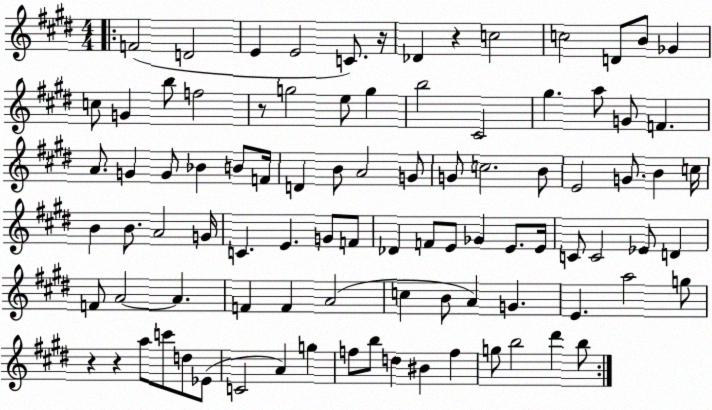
X:1
T:
M:4/4
L:1/8
K:E
|: (=F4 =D4 | E2 E4 =C3/2) z/2 | _D2 z2 =c4 | =c4 =D B _G2 |
=c =G2 b =f4 | z =g4 e =g2 | b4 C4 | g3 a =G =F3 |
A3/2 =G2 =G _B2 =B =F/2 | =D2 B A4 =G | =G =c6 B | E4 =G3/2 B2 =c/2 |
B2 B3/2 A4 =G/2 | =C3 E3 =G =F | _D2 =F E _G2 E3/2 E/2 | =C =C4 _E =D2 |
=F A4- A3 | =F2 =F2 (A4 | =c2 B A2) =G3 | E3 a4 =g |
z2 z2 a =c' =d (_E | =C4 A2) =g2 | =f b =d2 ^B2 =f2 | =g b4 d'2 b :|